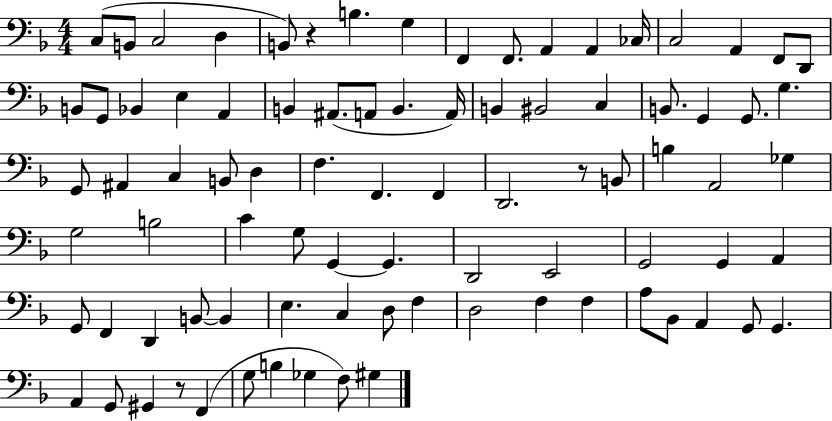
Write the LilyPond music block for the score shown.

{
  \clef bass
  \numericTimeSignature
  \time 4/4
  \key f \major
  c8( b,8 c2 d4 | b,8) r4 b4. g4 | f,4 f,8. a,4 a,4 ces16 | c2 a,4 f,8 d,8 | \break b,8 g,8 bes,4 e4 a,4 | b,4 ais,8.( a,8 b,4. a,16) | b,4 bis,2 c4 | b,8. g,4 g,8. g4. | \break g,8 ais,4 c4 b,8 d4 | f4. f,4. f,4 | d,2. r8 b,8 | b4 a,2 ges4 | \break g2 b2 | c'4 g8 g,4~ g,4. | d,2 e,2 | g,2 g,4 a,4 | \break g,8 f,4 d,4 b,8~ b,4 | e4. c4 d8 f4 | d2 f4 f4 | a8 bes,8 a,4 g,8 g,4. | \break a,4 g,8 gis,4 r8 f,4( | g8 b4 ges4 f8) gis4 | \bar "|."
}